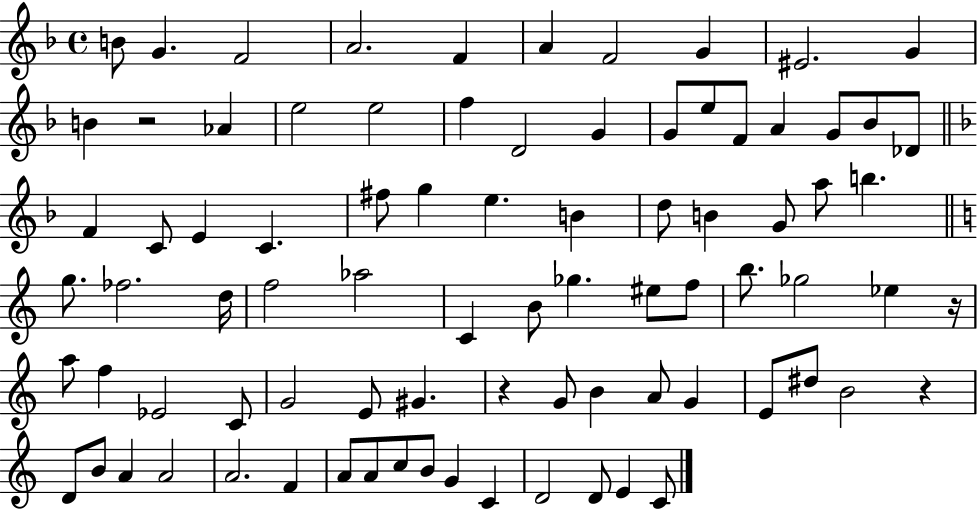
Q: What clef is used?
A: treble